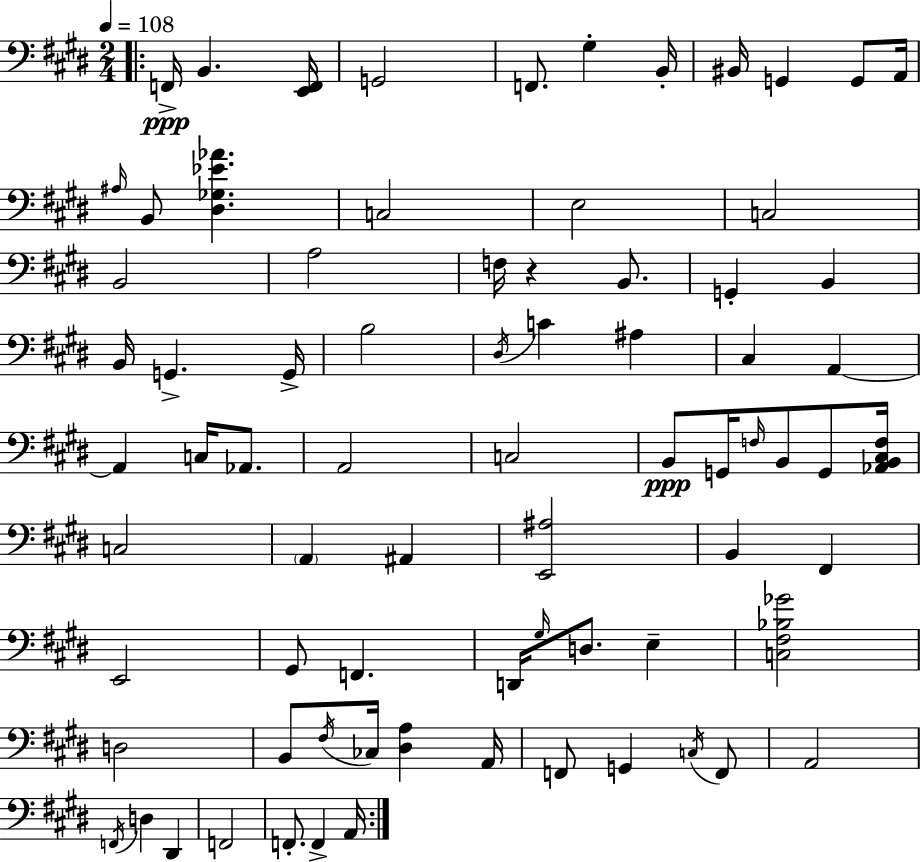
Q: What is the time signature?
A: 2/4